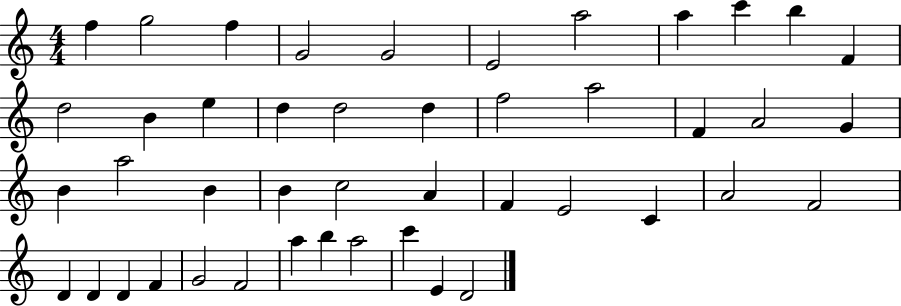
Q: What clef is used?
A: treble